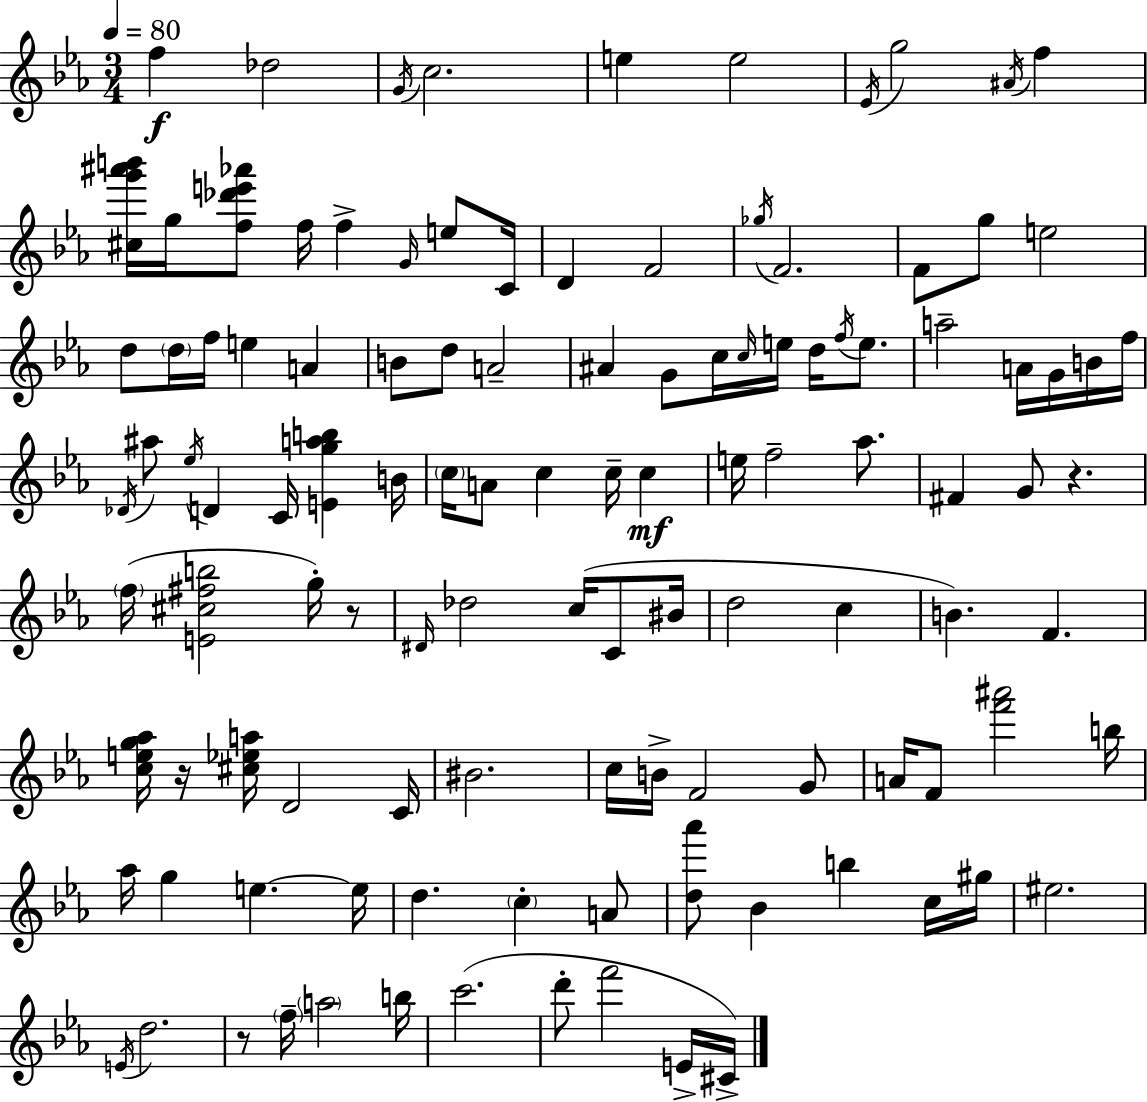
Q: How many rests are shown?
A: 4